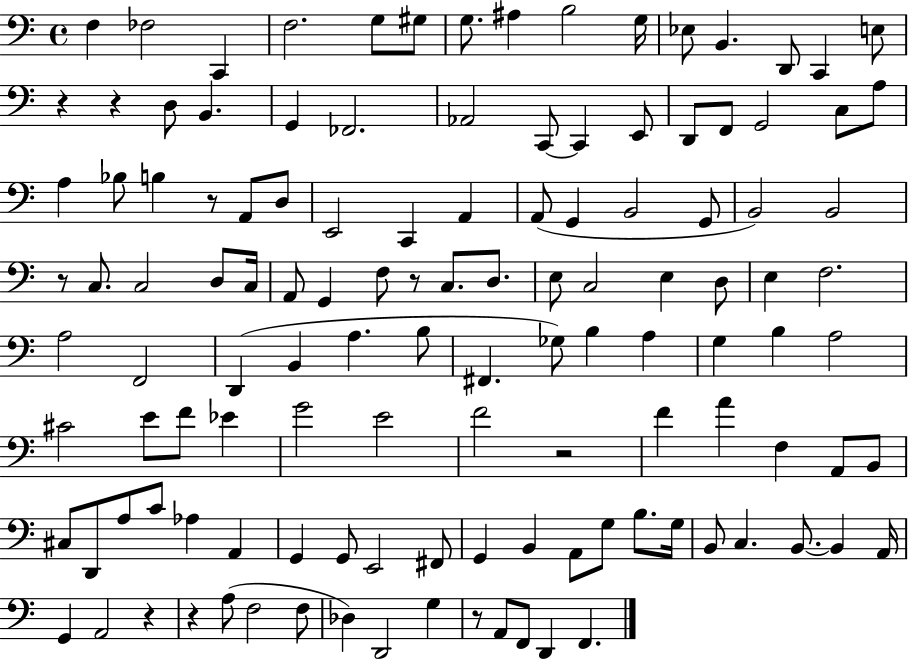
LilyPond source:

{
  \clef bass
  \time 4/4
  \defaultTimeSignature
  \key c \major
  f4 fes2 c,4 | f2. g8 gis8 | g8. ais4 b2 g16 | ees8 b,4. d,8 c,4 e8 | \break r4 r4 d8 b,4. | g,4 fes,2. | aes,2 c,8~ c,4 e,8 | d,8 f,8 g,2 c8 a8 | \break a4 bes8 b4 r8 a,8 d8 | e,2 c,4 a,4 | a,8( g,4 b,2 g,8 | b,2) b,2 | \break r8 c8. c2 d8 c16 | a,8 g,4 f8 r8 c8. d8. | e8 c2 e4 d8 | e4 f2. | \break a2 f,2 | d,4( b,4 a4. b8 | fis,4. ges8) b4 a4 | g4 b4 a2 | \break cis'2 e'8 f'8 ees'4 | g'2 e'2 | f'2 r2 | f'4 a'4 f4 a,8 b,8 | \break cis8 d,8 a8 c'8 aes4 a,4 | g,4 g,8 e,2 fis,8 | g,4 b,4 a,8 g8 b8. g16 | b,8 c4. b,8.~ b,4 a,16 | \break g,4 a,2 r4 | r4 a8( f2 f8 | des4) d,2 g4 | r8 a,8 f,8 d,4 f,4. | \break \bar "|."
}